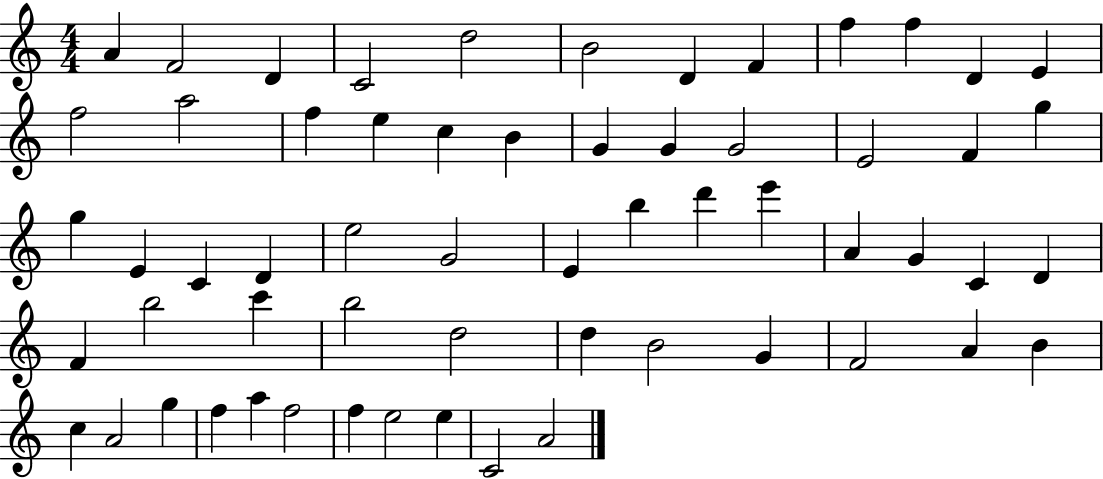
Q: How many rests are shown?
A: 0